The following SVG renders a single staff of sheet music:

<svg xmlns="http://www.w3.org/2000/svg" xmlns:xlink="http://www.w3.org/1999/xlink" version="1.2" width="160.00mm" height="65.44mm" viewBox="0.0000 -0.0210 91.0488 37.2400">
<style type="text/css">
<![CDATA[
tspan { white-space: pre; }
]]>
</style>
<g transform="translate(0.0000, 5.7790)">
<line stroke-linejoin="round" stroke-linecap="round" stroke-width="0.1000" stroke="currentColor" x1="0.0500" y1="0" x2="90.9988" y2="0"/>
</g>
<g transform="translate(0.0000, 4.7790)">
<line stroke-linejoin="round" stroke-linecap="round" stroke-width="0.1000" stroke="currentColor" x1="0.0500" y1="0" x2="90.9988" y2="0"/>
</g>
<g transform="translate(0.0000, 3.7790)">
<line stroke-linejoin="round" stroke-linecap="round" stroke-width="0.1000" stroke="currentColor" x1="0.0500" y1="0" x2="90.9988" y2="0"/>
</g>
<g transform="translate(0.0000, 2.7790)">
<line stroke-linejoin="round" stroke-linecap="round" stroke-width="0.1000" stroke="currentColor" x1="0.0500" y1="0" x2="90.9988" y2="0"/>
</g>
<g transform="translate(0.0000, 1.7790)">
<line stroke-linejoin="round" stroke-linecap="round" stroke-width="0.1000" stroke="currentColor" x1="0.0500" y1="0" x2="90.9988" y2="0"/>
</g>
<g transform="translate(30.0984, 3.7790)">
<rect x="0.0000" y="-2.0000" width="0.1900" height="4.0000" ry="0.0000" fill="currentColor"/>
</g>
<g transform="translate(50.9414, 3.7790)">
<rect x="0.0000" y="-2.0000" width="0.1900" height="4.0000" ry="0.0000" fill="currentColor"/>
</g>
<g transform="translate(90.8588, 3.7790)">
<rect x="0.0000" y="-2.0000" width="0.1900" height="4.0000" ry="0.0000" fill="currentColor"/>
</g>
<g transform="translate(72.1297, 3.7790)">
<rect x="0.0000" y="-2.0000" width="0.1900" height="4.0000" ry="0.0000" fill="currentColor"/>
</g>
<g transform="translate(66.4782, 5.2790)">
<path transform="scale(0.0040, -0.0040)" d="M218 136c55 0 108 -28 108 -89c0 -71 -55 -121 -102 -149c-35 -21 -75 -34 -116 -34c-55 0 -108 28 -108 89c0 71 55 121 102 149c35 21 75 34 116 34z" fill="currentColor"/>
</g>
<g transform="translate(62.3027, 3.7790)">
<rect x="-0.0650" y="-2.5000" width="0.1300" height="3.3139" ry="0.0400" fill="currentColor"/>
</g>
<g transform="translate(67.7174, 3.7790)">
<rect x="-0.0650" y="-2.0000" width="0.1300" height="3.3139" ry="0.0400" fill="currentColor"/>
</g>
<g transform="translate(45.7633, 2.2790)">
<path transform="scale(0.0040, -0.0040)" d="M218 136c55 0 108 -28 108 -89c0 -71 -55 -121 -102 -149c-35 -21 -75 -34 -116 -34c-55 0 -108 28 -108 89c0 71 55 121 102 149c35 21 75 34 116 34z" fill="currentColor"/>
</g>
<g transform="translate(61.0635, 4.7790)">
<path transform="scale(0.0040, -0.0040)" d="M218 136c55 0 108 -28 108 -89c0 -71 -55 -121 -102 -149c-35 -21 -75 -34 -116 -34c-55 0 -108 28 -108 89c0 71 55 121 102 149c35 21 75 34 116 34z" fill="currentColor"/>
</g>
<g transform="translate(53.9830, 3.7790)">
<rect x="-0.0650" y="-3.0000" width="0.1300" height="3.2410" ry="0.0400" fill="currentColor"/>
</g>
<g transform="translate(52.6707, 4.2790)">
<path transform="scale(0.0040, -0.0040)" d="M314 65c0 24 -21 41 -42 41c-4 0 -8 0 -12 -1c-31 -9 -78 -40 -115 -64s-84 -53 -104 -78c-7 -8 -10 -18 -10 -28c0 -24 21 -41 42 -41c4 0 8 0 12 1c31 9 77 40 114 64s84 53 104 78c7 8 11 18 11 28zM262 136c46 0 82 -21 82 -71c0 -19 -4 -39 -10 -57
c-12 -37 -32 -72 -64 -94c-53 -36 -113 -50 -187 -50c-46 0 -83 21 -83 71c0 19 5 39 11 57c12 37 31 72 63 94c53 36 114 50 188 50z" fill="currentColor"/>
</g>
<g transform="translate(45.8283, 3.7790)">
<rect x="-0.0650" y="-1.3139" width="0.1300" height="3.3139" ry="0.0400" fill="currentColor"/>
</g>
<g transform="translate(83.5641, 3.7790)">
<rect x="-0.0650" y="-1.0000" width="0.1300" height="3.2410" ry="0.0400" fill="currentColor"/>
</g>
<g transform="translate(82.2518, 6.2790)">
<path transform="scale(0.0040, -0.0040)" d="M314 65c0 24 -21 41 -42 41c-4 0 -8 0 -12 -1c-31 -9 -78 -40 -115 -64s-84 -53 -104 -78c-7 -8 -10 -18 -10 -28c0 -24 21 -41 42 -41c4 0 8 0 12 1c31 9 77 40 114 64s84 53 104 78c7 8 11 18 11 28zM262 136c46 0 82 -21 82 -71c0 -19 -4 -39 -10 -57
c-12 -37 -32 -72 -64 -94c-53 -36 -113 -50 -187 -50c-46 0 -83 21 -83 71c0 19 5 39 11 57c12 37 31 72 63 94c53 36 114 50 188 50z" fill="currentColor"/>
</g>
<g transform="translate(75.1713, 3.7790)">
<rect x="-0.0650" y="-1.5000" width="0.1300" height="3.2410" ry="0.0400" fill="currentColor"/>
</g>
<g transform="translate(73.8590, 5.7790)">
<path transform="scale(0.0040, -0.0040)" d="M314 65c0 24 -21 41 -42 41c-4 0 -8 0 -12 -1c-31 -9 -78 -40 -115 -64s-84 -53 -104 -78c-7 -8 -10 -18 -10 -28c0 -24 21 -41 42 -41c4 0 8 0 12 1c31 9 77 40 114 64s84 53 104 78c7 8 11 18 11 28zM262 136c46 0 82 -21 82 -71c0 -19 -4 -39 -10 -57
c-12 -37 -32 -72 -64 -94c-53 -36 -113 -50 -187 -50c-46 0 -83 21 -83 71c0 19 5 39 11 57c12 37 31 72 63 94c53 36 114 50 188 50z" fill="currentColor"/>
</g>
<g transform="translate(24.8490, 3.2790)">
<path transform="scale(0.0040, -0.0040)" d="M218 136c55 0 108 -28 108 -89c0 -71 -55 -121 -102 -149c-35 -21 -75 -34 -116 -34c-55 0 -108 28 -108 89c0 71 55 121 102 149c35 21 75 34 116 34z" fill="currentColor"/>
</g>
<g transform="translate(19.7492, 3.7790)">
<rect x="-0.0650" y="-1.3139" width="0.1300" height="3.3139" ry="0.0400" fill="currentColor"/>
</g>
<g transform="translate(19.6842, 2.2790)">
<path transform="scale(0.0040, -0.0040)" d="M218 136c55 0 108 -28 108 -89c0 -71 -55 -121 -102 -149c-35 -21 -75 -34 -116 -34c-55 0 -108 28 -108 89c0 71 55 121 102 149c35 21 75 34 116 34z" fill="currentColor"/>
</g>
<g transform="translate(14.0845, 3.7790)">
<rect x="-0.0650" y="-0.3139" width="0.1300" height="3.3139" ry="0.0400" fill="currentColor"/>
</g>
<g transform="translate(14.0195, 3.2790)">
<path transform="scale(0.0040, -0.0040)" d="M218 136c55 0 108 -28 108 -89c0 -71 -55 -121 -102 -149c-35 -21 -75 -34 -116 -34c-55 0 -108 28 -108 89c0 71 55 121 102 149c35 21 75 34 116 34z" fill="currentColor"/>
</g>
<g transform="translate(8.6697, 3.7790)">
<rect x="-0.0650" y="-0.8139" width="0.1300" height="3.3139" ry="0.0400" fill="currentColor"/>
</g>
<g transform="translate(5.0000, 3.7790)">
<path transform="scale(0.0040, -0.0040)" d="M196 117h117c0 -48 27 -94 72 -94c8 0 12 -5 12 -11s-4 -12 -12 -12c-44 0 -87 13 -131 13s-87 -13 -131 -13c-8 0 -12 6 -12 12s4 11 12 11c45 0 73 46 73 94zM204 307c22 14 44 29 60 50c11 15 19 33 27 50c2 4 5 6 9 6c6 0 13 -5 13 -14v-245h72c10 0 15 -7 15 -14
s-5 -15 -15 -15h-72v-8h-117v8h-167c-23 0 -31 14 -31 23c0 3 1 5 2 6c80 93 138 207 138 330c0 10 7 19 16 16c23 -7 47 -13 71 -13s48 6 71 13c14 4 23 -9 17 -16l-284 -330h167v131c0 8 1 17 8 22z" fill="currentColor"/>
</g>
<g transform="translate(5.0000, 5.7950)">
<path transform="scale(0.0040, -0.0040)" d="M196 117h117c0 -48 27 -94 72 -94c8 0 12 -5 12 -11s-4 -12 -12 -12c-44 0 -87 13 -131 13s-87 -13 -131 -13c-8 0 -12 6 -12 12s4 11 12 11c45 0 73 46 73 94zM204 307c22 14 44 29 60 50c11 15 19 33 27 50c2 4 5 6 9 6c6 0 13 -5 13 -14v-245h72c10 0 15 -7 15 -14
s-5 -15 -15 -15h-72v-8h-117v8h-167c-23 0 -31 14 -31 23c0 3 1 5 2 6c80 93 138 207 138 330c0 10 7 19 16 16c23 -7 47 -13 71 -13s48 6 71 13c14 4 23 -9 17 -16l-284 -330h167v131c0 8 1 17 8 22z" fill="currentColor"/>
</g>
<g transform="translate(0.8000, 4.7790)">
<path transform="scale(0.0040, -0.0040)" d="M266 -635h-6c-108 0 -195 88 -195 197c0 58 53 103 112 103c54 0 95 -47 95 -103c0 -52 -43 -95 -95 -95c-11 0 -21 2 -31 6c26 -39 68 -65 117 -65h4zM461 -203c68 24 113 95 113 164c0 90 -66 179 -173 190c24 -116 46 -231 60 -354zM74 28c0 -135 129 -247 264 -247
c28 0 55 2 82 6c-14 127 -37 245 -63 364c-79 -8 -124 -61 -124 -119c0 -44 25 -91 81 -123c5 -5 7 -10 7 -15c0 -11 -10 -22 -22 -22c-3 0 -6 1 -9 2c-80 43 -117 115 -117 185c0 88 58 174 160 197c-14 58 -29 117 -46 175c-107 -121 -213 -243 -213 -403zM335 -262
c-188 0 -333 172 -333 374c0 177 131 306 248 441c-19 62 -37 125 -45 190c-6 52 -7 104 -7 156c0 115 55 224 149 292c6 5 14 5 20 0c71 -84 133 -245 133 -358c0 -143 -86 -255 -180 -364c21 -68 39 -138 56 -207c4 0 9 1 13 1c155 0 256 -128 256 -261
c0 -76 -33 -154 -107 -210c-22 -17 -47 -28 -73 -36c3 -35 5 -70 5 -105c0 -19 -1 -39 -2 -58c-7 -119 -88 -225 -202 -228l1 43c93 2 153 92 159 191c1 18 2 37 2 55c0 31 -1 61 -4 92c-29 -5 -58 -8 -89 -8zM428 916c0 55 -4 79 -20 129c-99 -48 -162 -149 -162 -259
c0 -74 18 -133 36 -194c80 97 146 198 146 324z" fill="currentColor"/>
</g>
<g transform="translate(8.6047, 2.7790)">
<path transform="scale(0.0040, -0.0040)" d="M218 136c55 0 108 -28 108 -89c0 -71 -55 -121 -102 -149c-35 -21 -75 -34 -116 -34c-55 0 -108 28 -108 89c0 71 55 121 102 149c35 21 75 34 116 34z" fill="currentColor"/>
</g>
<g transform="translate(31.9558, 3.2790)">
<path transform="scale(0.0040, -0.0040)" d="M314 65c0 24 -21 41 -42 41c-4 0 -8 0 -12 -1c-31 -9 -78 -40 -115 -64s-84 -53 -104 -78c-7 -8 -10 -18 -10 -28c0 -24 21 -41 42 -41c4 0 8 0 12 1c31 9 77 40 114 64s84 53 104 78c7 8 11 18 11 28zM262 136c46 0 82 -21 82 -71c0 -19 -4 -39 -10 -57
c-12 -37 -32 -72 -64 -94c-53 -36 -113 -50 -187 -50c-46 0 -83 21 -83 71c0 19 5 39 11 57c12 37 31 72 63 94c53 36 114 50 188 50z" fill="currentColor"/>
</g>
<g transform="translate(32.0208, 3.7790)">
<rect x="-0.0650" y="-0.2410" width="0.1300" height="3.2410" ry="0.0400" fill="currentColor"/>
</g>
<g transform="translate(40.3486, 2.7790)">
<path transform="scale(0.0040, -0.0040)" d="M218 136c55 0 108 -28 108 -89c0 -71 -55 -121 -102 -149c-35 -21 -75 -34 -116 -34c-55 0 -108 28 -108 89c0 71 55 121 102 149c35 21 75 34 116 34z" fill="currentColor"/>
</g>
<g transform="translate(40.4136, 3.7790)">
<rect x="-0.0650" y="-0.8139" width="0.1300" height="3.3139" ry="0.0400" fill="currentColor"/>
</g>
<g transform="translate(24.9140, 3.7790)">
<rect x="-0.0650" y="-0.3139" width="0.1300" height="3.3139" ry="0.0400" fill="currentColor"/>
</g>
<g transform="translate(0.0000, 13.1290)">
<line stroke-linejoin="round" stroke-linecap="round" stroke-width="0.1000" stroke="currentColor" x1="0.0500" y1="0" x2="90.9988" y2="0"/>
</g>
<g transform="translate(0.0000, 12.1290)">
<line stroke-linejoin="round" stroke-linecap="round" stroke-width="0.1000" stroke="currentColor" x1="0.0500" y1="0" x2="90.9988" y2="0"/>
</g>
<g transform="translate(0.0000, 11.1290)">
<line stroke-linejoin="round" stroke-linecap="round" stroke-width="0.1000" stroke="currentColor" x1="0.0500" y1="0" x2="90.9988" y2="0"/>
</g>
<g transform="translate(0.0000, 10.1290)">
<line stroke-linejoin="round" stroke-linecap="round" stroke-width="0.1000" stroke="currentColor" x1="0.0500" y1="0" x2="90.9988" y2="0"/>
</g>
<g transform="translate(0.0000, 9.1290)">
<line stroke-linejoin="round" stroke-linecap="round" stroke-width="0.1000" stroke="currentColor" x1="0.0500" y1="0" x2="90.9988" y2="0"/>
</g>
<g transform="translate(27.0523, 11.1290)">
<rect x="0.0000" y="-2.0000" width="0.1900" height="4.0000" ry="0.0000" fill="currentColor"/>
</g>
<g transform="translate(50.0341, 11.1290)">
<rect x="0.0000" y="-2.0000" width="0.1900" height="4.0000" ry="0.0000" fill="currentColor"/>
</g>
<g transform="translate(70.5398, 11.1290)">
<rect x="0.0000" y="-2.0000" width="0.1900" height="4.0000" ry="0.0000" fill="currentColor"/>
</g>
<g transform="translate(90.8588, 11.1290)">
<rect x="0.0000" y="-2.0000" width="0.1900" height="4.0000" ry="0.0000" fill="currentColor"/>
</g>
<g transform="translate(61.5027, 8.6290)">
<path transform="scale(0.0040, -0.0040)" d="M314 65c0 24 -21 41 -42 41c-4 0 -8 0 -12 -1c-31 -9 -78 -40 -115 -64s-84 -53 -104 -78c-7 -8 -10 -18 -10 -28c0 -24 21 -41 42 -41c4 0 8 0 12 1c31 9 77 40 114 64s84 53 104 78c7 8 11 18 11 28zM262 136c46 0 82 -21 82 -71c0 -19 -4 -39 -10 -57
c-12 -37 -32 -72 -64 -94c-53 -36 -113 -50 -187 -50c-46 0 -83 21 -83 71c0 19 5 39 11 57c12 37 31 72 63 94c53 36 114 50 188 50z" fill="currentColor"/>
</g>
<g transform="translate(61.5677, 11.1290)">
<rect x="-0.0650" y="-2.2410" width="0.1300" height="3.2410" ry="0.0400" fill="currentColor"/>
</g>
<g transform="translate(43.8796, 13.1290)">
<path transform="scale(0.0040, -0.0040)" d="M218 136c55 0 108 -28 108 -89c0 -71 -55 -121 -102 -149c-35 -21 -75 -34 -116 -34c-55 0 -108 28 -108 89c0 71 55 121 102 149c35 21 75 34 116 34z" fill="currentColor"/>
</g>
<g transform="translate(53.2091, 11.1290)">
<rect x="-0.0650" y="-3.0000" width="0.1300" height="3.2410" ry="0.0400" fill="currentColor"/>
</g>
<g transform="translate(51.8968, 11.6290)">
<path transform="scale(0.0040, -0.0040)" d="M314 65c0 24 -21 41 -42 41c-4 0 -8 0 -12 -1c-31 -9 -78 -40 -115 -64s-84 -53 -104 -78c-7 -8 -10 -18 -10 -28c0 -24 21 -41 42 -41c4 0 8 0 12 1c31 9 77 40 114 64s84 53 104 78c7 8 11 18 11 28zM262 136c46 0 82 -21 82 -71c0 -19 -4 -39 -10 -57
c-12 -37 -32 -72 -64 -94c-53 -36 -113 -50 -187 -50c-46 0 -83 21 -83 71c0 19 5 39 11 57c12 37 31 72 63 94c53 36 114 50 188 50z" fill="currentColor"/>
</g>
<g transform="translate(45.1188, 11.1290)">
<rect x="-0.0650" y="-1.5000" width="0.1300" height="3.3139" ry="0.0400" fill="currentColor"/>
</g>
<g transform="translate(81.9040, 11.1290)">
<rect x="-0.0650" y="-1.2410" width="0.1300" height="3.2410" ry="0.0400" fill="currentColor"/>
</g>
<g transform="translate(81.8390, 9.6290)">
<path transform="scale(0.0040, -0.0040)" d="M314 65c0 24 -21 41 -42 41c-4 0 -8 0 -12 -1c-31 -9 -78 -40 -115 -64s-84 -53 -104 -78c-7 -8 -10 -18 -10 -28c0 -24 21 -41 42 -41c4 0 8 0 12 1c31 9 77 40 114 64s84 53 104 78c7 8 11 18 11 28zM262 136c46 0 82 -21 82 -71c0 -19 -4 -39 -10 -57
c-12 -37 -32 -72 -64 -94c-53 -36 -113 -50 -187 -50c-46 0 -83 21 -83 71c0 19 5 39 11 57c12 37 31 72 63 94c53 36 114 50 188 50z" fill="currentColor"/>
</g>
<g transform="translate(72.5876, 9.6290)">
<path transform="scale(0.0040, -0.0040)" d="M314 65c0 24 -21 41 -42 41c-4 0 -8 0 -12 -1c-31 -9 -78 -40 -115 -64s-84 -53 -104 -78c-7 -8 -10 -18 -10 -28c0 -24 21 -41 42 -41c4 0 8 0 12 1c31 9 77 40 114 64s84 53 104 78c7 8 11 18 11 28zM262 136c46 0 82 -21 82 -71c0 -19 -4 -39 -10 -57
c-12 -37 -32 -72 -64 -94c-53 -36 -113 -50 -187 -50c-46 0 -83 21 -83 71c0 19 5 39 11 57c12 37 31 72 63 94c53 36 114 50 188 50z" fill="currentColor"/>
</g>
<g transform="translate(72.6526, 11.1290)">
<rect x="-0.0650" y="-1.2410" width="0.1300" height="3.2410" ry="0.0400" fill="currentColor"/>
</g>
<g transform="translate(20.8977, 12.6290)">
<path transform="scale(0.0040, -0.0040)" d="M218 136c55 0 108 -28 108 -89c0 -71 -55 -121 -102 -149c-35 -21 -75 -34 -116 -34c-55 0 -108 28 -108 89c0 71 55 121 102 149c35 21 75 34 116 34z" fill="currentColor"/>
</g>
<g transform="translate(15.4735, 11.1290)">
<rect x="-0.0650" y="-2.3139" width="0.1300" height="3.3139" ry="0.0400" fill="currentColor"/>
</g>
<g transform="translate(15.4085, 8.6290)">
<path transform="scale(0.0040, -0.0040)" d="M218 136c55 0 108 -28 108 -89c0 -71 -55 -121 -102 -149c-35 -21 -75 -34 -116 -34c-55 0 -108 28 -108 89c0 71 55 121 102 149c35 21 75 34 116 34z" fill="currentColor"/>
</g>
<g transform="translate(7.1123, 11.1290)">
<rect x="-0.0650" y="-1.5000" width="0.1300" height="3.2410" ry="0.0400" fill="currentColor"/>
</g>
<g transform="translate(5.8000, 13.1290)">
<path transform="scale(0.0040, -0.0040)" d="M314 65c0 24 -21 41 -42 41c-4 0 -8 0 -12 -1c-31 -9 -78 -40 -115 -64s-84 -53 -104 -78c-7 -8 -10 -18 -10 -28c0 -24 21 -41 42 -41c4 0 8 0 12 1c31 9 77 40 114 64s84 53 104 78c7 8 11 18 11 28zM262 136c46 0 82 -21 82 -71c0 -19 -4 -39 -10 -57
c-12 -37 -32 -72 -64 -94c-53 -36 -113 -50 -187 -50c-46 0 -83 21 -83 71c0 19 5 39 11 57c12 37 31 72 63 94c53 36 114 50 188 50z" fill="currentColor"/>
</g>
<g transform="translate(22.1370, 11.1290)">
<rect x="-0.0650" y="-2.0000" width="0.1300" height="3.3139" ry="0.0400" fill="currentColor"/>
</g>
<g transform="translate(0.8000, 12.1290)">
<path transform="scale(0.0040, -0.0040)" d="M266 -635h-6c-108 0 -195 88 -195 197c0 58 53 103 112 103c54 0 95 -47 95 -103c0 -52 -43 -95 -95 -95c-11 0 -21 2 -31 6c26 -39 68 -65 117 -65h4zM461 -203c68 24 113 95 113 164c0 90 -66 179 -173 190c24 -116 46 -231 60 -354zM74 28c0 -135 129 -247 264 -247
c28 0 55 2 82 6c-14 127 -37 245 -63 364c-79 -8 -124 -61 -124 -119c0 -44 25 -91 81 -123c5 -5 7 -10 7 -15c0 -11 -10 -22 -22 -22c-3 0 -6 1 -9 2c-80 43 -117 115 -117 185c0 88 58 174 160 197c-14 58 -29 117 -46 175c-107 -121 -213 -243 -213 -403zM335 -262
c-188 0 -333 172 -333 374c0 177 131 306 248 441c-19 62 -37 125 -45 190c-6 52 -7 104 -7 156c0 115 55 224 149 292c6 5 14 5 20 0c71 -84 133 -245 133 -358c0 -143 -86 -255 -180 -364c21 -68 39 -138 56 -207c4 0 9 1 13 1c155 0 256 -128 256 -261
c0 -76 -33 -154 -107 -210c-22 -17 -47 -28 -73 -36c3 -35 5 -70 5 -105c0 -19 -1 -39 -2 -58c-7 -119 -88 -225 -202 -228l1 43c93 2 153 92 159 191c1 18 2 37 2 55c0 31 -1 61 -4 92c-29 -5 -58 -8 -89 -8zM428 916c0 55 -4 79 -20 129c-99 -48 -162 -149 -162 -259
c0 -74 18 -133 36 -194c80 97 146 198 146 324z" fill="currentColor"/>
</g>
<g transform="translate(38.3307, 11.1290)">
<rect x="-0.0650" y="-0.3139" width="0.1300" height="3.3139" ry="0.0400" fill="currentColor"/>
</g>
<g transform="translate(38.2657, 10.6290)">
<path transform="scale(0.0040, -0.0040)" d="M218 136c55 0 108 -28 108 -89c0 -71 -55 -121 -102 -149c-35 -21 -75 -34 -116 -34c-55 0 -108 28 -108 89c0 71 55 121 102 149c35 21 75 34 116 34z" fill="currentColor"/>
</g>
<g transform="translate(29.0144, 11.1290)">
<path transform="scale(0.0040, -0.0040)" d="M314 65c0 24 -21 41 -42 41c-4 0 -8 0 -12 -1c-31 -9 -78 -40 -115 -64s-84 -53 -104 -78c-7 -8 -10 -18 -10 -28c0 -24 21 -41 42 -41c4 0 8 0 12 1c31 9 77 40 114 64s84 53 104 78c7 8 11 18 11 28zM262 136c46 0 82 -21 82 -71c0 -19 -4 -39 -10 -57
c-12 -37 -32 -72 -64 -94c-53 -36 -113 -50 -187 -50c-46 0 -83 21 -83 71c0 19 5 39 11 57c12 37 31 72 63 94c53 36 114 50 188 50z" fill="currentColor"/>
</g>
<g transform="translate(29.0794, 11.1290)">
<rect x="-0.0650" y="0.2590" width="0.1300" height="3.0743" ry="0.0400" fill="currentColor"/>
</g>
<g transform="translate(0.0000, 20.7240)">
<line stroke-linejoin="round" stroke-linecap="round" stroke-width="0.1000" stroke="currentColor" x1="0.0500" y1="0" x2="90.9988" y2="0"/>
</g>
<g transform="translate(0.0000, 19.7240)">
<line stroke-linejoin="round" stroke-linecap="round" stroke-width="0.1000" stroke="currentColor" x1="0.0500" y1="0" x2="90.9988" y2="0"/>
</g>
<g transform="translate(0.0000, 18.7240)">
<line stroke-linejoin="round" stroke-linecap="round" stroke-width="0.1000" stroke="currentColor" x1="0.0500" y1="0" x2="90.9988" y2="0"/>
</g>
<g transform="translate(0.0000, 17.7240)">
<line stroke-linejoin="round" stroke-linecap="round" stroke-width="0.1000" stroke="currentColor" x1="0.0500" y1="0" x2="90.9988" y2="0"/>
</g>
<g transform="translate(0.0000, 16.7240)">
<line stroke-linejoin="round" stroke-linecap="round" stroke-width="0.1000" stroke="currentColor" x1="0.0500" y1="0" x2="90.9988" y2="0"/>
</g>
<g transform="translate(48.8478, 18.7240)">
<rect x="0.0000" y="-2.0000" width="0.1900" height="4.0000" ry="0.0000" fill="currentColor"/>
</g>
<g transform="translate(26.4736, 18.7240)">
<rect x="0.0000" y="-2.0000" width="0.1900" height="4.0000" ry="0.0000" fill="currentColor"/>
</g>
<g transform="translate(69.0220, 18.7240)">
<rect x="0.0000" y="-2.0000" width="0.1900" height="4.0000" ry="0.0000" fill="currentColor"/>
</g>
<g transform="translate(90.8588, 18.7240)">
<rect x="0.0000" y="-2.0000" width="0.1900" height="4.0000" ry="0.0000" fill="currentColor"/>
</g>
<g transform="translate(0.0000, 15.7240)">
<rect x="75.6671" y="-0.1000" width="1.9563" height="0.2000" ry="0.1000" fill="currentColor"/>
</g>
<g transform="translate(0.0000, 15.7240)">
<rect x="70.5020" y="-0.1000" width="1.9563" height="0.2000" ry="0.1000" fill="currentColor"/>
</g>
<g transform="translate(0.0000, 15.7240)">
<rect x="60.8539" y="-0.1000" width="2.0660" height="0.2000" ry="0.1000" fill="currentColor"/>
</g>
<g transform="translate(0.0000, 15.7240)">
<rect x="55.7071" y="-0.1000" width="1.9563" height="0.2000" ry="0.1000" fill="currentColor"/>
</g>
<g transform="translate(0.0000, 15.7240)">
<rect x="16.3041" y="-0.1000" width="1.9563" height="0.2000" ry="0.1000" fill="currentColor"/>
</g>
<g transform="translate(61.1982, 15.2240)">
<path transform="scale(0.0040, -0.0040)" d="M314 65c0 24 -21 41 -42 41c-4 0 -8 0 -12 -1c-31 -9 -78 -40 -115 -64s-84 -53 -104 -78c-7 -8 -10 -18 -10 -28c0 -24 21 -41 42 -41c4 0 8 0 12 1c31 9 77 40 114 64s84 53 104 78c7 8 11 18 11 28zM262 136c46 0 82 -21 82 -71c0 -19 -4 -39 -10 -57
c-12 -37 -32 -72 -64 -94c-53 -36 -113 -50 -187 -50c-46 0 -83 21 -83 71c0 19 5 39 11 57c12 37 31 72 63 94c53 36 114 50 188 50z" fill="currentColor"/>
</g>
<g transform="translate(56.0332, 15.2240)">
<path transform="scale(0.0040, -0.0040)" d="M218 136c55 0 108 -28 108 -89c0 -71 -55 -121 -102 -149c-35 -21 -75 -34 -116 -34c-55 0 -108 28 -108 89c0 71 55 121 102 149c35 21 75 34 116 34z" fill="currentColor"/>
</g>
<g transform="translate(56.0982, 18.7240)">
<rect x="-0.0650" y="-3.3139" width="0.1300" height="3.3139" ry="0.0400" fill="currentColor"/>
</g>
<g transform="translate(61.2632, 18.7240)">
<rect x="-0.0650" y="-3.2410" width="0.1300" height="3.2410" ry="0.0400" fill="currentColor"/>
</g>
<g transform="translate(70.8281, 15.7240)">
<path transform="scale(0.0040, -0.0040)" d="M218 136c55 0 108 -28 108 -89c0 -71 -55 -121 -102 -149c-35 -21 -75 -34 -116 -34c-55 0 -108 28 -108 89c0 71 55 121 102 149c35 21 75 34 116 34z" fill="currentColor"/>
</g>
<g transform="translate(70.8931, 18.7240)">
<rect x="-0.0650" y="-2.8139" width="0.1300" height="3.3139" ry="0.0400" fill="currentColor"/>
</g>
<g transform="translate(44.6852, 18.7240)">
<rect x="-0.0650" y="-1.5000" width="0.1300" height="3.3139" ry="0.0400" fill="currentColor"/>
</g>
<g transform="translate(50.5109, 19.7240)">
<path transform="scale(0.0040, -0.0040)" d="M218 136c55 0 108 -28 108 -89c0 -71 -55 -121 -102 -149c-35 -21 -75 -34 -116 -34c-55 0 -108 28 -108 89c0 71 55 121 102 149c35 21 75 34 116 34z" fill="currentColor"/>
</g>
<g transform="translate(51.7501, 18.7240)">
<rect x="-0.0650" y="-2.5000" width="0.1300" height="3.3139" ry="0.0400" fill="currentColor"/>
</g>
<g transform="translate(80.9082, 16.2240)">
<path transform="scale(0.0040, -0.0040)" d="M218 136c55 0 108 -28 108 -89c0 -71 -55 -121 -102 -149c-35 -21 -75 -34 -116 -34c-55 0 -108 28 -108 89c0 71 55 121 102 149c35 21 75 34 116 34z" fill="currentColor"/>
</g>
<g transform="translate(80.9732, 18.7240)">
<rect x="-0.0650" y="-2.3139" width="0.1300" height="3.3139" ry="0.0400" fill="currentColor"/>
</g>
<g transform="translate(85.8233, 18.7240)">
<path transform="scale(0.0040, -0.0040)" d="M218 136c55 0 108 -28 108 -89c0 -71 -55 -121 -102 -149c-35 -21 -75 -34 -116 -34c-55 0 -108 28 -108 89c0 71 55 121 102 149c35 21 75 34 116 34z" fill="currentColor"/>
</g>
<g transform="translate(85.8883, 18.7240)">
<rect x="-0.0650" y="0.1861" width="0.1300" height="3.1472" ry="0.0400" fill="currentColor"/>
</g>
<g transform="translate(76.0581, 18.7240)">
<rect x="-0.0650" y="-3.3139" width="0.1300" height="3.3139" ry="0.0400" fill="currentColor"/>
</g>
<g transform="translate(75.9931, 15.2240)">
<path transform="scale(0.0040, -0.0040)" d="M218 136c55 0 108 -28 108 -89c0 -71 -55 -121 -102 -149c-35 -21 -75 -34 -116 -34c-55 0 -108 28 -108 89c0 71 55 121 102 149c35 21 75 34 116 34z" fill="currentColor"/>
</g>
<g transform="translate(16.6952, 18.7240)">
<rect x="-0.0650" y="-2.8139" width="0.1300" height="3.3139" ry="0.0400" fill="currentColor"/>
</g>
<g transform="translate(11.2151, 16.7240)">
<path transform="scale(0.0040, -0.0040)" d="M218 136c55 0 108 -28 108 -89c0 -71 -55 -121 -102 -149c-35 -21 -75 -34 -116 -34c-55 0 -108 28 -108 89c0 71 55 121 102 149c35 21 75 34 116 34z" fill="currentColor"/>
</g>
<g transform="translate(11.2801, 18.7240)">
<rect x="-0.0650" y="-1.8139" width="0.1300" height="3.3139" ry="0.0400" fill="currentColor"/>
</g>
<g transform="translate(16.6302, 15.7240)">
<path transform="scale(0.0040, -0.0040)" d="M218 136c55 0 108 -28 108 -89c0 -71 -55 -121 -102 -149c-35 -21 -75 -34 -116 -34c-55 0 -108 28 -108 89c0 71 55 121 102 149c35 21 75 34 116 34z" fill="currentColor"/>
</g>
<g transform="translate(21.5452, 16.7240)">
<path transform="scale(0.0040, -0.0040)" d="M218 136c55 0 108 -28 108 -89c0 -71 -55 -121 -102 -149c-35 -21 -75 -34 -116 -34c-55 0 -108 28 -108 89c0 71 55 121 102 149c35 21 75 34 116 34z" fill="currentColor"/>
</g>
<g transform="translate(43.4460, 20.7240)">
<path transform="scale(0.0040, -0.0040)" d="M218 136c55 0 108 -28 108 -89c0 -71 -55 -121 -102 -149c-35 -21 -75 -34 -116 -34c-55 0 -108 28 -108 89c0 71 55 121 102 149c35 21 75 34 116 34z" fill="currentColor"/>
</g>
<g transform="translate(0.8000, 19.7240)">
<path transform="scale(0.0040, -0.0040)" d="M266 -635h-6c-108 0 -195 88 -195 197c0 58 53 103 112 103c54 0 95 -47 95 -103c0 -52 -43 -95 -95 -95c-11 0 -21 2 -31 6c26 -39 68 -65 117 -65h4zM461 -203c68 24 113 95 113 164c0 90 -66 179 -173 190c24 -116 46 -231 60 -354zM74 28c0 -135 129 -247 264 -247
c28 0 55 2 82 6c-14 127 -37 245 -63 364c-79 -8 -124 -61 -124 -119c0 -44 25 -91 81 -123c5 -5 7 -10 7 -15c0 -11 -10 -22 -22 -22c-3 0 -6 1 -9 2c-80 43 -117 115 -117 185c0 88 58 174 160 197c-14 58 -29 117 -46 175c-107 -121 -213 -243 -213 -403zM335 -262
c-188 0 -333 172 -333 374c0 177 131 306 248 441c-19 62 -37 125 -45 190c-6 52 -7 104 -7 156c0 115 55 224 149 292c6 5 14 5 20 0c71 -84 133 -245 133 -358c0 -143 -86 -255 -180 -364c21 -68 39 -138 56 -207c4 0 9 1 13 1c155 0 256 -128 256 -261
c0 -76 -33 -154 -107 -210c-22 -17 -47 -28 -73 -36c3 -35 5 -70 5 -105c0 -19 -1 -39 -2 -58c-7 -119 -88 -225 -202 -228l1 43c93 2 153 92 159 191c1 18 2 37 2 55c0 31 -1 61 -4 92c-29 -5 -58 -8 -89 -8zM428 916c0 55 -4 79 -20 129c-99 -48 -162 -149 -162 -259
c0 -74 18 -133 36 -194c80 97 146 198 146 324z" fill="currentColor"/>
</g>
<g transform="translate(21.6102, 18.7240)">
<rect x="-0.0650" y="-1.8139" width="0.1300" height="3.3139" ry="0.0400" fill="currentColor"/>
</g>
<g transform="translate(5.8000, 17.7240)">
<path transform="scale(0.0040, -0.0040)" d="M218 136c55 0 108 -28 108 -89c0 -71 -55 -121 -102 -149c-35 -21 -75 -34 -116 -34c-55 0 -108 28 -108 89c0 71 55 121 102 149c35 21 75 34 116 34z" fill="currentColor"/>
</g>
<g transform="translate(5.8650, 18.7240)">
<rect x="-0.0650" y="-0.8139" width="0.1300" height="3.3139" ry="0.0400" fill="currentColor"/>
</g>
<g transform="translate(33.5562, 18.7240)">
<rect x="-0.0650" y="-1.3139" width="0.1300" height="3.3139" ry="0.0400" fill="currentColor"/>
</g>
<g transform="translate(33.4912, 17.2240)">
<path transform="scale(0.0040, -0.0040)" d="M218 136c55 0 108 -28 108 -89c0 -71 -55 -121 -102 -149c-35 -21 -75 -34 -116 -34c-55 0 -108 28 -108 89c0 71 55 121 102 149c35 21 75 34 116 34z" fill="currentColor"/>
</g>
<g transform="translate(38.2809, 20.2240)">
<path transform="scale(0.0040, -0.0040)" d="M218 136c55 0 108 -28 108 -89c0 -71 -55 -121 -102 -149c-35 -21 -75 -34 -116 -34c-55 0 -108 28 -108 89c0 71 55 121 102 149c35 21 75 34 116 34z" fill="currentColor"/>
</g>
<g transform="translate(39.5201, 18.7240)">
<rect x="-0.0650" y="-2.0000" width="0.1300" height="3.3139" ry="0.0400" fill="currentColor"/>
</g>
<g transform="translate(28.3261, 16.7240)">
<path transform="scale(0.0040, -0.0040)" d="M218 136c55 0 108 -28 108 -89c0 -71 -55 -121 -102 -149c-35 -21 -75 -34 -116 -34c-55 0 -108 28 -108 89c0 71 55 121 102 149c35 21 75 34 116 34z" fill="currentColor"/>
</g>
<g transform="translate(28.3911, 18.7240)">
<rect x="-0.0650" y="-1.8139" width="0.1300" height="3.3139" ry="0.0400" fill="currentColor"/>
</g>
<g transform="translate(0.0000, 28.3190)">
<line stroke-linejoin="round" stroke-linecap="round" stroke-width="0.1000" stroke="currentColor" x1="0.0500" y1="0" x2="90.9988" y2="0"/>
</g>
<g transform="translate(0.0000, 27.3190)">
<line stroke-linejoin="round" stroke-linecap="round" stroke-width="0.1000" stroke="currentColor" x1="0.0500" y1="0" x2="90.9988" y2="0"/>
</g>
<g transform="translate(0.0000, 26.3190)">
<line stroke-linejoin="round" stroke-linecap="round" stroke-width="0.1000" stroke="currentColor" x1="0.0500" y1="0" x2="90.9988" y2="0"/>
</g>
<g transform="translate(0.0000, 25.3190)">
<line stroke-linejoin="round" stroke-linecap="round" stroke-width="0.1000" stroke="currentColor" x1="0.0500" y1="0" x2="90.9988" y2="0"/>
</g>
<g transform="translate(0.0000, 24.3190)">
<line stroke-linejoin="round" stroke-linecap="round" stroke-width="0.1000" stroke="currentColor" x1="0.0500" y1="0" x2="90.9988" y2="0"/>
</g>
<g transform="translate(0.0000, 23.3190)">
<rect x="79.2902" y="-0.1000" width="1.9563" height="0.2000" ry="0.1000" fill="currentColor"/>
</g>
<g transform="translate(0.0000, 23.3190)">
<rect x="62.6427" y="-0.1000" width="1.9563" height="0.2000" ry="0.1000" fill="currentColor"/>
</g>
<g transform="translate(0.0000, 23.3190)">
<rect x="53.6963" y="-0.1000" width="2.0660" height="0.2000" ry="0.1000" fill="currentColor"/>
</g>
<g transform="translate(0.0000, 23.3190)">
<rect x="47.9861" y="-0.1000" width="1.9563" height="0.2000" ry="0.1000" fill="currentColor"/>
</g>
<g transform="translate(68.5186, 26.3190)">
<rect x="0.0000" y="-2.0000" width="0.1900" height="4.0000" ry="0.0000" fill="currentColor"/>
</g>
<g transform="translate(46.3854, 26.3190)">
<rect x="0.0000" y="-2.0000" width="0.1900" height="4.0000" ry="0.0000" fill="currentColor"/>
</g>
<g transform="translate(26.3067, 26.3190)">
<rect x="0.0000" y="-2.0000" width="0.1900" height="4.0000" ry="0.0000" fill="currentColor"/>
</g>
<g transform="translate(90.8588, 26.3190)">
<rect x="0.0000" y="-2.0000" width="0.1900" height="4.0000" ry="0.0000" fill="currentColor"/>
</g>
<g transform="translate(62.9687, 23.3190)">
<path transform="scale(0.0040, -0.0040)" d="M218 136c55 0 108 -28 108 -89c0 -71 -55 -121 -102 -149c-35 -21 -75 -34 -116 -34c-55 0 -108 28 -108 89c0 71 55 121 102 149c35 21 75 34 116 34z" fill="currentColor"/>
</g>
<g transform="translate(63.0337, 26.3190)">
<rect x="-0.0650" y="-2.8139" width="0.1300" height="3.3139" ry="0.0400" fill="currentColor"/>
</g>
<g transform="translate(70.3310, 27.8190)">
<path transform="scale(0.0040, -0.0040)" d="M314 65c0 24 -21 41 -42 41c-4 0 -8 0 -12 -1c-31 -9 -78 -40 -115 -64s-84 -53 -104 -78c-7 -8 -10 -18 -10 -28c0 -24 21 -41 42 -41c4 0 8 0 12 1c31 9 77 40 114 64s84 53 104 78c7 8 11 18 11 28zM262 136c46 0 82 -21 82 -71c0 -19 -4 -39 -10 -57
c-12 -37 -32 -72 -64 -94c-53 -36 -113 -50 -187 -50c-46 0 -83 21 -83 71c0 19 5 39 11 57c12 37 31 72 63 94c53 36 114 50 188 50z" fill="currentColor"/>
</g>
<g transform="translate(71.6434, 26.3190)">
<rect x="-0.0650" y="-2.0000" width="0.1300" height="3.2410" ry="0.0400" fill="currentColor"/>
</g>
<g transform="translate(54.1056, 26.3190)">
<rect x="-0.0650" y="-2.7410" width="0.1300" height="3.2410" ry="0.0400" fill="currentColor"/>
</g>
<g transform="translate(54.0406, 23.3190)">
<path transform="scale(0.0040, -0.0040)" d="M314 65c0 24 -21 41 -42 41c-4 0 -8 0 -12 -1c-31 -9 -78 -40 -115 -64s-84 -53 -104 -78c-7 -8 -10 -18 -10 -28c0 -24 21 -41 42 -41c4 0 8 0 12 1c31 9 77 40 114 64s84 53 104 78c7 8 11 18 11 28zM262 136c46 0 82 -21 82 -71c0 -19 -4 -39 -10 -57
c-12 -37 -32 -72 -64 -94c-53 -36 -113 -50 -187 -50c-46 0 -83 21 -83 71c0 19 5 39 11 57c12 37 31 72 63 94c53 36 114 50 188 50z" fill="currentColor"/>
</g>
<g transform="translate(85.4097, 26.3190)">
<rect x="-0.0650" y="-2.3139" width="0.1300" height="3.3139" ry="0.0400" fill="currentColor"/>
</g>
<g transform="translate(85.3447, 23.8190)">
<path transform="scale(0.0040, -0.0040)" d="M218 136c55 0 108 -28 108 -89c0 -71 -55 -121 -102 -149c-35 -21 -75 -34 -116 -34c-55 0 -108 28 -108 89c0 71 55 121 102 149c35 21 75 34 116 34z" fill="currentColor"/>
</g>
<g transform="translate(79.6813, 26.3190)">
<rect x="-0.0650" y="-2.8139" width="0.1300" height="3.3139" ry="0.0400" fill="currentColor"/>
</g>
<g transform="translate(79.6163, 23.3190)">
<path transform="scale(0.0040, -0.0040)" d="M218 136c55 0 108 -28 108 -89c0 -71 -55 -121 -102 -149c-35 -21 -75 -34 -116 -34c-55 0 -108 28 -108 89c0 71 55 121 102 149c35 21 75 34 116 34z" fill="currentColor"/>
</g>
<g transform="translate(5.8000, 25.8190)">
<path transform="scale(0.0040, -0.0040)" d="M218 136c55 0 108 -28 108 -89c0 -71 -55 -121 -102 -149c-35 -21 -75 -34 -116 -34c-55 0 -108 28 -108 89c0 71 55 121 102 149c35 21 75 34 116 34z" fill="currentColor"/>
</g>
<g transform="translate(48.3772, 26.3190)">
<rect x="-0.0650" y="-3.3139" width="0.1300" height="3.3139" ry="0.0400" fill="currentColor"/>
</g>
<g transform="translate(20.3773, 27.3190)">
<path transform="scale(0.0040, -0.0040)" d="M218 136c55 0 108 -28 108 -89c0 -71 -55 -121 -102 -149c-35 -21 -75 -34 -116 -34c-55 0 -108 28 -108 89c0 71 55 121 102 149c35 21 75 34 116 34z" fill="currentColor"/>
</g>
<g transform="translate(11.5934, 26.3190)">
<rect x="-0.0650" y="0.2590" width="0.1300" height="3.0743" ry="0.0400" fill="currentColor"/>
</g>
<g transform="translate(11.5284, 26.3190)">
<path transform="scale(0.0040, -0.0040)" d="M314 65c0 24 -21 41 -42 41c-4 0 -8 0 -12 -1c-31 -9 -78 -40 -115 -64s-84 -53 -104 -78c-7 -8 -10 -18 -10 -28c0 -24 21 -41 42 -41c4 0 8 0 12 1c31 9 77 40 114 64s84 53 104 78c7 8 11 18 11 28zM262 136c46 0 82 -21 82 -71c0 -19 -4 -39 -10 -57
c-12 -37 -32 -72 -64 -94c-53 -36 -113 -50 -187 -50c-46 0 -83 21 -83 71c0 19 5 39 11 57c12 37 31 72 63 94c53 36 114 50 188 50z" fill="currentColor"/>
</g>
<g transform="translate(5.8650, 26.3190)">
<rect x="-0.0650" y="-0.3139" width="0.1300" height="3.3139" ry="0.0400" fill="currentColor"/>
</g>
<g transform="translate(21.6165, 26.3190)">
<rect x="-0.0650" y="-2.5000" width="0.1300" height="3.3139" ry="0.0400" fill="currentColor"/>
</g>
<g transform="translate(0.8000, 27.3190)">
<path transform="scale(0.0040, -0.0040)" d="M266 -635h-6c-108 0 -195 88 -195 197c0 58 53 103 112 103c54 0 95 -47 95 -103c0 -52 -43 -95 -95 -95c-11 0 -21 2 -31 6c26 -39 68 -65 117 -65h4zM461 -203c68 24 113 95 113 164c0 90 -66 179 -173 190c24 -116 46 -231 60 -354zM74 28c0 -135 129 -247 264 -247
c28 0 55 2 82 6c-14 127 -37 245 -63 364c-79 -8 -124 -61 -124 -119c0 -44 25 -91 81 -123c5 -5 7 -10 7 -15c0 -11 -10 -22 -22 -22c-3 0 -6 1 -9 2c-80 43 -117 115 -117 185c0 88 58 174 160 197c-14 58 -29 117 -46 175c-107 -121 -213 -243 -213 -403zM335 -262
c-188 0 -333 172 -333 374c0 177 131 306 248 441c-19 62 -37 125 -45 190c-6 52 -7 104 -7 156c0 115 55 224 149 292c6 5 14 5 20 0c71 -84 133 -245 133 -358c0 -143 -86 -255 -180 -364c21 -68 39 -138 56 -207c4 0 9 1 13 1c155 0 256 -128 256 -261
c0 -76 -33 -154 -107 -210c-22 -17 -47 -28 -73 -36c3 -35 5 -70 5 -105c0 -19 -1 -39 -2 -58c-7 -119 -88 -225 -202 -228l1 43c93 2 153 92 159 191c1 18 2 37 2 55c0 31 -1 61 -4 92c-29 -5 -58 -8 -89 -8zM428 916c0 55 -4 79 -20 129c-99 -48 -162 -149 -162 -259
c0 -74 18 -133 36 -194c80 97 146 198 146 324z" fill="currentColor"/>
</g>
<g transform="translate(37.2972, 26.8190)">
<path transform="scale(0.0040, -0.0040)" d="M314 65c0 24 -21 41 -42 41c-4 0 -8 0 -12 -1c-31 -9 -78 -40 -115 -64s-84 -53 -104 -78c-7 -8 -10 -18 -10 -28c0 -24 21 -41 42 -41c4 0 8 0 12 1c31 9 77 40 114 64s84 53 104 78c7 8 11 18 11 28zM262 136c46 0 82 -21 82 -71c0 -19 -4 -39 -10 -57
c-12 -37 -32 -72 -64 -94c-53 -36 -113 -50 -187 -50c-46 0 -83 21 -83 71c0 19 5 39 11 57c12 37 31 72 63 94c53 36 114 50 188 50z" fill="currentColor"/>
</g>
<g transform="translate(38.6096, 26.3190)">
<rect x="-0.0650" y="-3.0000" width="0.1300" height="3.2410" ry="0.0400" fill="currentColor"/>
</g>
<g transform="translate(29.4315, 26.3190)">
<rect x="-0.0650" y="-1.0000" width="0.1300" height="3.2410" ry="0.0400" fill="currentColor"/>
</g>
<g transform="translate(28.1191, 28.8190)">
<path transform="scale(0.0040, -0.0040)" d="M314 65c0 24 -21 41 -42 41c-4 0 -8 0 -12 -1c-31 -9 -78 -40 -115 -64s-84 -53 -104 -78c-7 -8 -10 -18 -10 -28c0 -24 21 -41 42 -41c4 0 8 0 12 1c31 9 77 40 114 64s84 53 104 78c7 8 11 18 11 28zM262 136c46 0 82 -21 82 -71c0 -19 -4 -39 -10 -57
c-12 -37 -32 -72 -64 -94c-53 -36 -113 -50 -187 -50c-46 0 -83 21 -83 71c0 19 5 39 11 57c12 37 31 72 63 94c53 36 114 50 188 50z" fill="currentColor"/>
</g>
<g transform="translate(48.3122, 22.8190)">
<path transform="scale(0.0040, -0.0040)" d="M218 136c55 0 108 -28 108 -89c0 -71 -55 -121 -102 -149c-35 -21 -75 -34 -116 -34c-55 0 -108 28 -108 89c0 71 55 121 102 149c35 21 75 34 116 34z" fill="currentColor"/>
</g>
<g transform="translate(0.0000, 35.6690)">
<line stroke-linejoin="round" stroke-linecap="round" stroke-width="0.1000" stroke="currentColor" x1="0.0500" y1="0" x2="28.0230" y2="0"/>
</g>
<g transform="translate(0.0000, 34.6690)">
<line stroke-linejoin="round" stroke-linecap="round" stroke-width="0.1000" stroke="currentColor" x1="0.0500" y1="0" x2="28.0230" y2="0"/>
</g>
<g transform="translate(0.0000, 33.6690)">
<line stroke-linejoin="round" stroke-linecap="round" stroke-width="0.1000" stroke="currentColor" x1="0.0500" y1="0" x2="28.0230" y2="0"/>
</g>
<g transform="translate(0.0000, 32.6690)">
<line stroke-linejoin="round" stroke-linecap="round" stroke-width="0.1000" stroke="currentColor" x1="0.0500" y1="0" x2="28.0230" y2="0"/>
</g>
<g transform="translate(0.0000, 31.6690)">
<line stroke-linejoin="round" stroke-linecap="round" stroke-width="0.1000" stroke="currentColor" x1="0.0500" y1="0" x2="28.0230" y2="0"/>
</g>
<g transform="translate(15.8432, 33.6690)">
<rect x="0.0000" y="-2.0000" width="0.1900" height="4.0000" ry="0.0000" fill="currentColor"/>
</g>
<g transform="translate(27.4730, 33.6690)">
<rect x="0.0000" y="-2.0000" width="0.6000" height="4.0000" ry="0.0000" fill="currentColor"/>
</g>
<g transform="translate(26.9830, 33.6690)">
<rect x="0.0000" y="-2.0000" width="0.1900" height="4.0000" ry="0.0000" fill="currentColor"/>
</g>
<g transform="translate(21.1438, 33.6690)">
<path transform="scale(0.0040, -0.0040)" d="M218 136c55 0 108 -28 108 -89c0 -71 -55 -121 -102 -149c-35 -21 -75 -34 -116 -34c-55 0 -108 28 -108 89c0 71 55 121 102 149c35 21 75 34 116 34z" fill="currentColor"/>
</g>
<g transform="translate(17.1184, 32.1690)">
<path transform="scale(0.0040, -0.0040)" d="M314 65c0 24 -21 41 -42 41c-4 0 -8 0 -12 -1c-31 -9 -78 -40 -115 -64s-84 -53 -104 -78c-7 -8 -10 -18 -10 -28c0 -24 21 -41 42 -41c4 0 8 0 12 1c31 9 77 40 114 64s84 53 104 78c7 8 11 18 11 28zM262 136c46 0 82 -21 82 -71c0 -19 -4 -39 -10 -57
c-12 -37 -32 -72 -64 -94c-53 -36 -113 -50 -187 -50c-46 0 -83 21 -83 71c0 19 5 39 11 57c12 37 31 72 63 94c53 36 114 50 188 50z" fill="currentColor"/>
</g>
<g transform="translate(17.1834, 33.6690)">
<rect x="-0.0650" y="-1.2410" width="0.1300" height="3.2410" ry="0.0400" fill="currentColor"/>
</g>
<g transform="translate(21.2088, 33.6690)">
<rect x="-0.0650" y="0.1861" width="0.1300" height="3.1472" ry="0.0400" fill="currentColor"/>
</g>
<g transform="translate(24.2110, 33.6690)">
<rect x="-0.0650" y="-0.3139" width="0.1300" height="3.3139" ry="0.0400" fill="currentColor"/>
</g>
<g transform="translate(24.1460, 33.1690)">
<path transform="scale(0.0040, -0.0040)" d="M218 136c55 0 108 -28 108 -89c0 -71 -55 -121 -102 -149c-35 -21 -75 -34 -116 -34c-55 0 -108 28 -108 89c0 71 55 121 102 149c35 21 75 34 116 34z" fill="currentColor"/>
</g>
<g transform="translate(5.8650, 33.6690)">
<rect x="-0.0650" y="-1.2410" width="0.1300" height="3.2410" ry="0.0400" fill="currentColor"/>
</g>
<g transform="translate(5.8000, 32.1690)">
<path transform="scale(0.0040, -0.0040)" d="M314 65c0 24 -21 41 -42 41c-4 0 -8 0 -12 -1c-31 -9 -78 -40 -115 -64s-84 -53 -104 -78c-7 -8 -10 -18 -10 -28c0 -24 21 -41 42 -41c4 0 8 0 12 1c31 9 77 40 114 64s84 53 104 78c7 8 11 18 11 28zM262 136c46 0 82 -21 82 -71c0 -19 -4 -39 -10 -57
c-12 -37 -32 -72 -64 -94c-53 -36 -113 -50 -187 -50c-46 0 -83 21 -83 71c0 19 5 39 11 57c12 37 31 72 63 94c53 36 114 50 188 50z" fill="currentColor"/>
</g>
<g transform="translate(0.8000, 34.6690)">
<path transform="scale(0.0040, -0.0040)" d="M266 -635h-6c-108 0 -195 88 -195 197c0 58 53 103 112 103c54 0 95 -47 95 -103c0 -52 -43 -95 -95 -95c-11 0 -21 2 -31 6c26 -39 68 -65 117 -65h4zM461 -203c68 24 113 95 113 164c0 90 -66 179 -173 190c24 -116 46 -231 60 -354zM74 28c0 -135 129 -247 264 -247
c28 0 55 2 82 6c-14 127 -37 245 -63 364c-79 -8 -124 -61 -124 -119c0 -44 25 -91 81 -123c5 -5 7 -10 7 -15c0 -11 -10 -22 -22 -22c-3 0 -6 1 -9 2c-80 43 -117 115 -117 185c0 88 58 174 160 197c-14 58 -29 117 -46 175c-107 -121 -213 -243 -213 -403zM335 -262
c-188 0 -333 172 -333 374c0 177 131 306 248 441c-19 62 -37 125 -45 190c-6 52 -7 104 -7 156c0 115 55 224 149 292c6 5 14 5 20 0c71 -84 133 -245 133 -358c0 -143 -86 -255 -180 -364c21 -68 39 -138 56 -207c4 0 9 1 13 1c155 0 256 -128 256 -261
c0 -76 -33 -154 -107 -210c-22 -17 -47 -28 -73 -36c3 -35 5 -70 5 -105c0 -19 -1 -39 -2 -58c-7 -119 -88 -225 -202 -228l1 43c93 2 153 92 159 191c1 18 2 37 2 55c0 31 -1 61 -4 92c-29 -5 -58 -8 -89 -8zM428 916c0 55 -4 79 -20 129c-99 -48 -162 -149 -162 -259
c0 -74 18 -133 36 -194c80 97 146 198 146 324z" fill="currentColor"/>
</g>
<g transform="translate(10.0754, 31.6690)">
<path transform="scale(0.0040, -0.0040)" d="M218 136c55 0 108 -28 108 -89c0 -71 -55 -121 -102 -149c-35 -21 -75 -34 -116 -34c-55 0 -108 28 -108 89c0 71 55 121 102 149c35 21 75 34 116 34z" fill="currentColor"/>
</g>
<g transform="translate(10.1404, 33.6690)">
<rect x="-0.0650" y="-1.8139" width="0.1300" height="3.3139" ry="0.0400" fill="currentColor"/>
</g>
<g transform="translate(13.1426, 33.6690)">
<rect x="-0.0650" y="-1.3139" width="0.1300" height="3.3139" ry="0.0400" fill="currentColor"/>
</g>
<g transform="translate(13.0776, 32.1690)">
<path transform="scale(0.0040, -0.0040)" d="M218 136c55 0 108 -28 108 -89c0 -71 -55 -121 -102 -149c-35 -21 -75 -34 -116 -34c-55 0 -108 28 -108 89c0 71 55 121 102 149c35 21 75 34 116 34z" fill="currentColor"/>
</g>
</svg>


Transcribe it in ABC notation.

X:1
T:
M:4/4
L:1/8
K:C
d2 c2 e2 c2 | c4 d2 e2 | A4 G2 F2 | E4 D4 |
E4 g2 F2 | B4 c2 E2 | A4 g4 | e4 e4 |
d2 f2 a2 f2 | f2 e2 F2 E2 | G2 b2 b4 | a2 b2 g2 B2 |
c2 B4 G2 | D4 A4 | b2 a4 a2 | F4 a2 g2 |
e4 f2 e2 | e4 B2 c2 |]